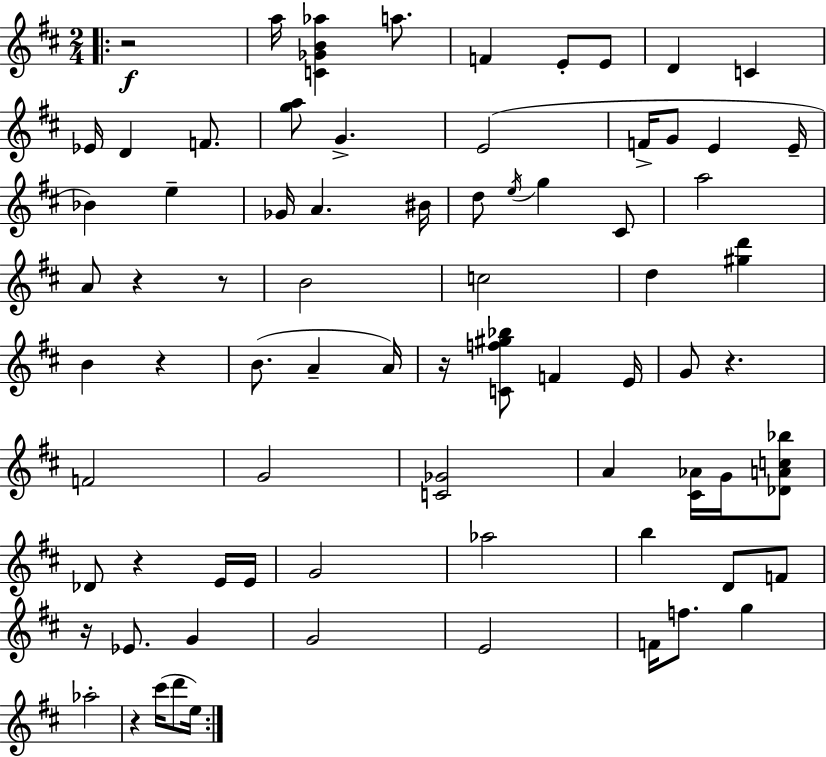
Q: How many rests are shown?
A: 9